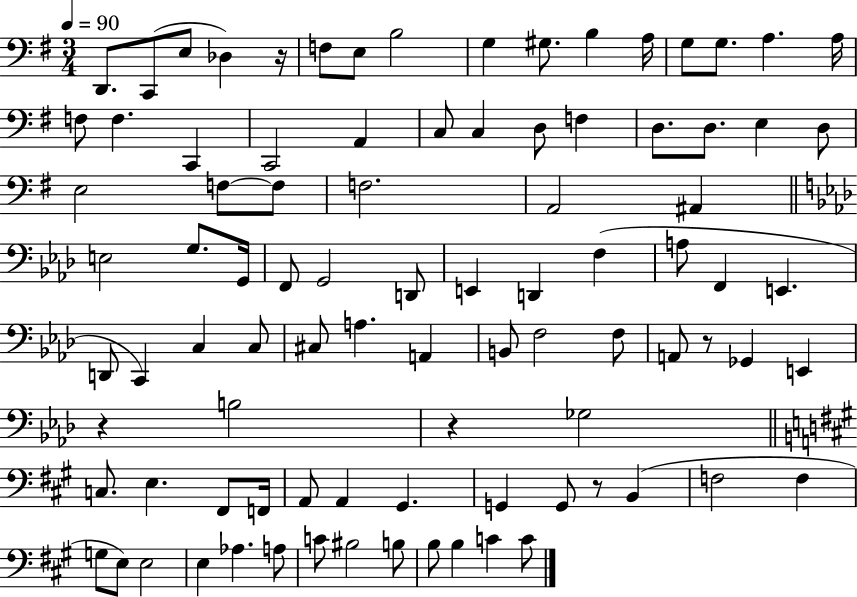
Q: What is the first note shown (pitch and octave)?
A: D2